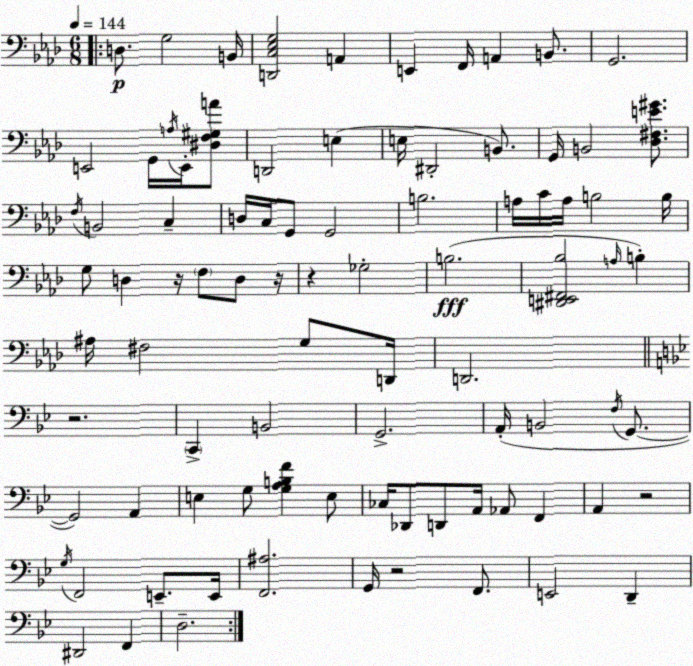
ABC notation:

X:1
T:
M:6/8
L:1/8
Q:1/4=144
K:Fm clef=bass
|: !p!=D,3/2 G,4 =B,,/2 | [=D,,C,E,G,]4 =A,,2 | =E,,2 F,,/2 =A,,2 =B,,3/2 | G,,6 |
=E,,4 G,,/2 {/=A,/2} .=E,,/2 [^D,F,^G,=A] | =D,,4 (=E,2 | =E,/2 .^D,,4 =B,,3/2) | G,,/2 =B,,4 [D,^F,=E^G]3/2 |
{/F,/2} =B,,4 !tenuto!C,2 | =D,/2 C,/2 G,, G,,4 | =B,6 | =A,/2 C/2 =A,/2 =B,4 =B,/2 |
G, =D,2 z/2 F, =D, z/2 | z2 ._G,4 | (!fff!=B,6 | [^D,,=E,,^F,,B,]4 {=A,/2} .=B,2) |
^A,/2 ^F,4 G, =D,,/2 | =D,,6 ||
K:Gm clef=bass
z6 | !accent!C,,2 =B,,4 | !accent!G,,6 | (.A,,/2 =B,,4 {/F,/2} G,,3/2- |
G,,4) A,,2 | =E,2 G, [G,A,=B,F]2 =E, | _C,/2 _D,, =D,, A,,/2 _A,, F,,2 | A,,2 z4 |
{/G,/2} F,,4 !tenuto!=E,,3/2 =E,,/2 | [F,,^A,]6 | G,,/2 z4 F,,3/2 | =E,,4 !tenuto!D,,2 |
^D,,4 F,,2 | !tenuto!D,6 :|